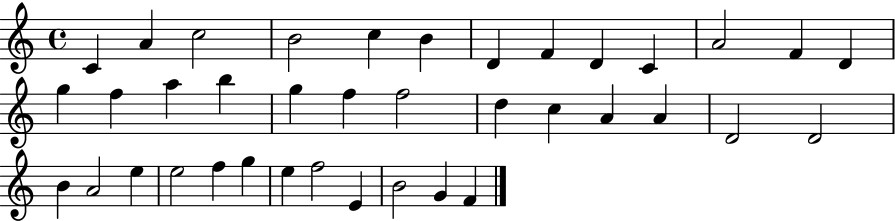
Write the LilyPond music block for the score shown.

{
  \clef treble
  \time 4/4
  \defaultTimeSignature
  \key c \major
  c'4 a'4 c''2 | b'2 c''4 b'4 | d'4 f'4 d'4 c'4 | a'2 f'4 d'4 | \break g''4 f''4 a''4 b''4 | g''4 f''4 f''2 | d''4 c''4 a'4 a'4 | d'2 d'2 | \break b'4 a'2 e''4 | e''2 f''4 g''4 | e''4 f''2 e'4 | b'2 g'4 f'4 | \break \bar "|."
}